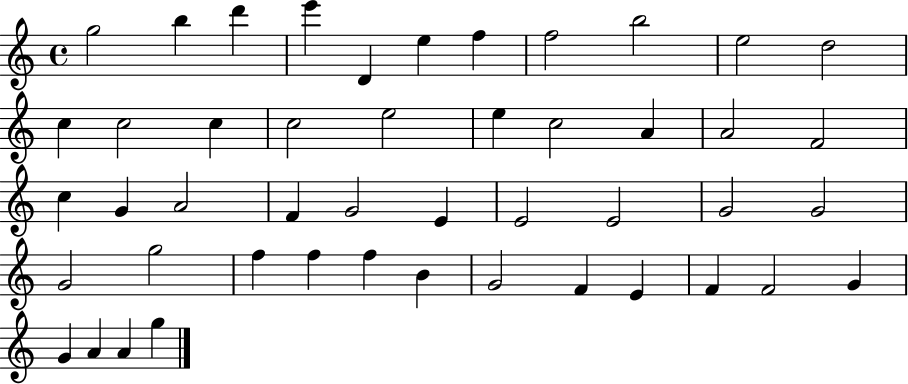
{
  \clef treble
  \time 4/4
  \defaultTimeSignature
  \key c \major
  g''2 b''4 d'''4 | e'''4 d'4 e''4 f''4 | f''2 b''2 | e''2 d''2 | \break c''4 c''2 c''4 | c''2 e''2 | e''4 c''2 a'4 | a'2 f'2 | \break c''4 g'4 a'2 | f'4 g'2 e'4 | e'2 e'2 | g'2 g'2 | \break g'2 g''2 | f''4 f''4 f''4 b'4 | g'2 f'4 e'4 | f'4 f'2 g'4 | \break g'4 a'4 a'4 g''4 | \bar "|."
}